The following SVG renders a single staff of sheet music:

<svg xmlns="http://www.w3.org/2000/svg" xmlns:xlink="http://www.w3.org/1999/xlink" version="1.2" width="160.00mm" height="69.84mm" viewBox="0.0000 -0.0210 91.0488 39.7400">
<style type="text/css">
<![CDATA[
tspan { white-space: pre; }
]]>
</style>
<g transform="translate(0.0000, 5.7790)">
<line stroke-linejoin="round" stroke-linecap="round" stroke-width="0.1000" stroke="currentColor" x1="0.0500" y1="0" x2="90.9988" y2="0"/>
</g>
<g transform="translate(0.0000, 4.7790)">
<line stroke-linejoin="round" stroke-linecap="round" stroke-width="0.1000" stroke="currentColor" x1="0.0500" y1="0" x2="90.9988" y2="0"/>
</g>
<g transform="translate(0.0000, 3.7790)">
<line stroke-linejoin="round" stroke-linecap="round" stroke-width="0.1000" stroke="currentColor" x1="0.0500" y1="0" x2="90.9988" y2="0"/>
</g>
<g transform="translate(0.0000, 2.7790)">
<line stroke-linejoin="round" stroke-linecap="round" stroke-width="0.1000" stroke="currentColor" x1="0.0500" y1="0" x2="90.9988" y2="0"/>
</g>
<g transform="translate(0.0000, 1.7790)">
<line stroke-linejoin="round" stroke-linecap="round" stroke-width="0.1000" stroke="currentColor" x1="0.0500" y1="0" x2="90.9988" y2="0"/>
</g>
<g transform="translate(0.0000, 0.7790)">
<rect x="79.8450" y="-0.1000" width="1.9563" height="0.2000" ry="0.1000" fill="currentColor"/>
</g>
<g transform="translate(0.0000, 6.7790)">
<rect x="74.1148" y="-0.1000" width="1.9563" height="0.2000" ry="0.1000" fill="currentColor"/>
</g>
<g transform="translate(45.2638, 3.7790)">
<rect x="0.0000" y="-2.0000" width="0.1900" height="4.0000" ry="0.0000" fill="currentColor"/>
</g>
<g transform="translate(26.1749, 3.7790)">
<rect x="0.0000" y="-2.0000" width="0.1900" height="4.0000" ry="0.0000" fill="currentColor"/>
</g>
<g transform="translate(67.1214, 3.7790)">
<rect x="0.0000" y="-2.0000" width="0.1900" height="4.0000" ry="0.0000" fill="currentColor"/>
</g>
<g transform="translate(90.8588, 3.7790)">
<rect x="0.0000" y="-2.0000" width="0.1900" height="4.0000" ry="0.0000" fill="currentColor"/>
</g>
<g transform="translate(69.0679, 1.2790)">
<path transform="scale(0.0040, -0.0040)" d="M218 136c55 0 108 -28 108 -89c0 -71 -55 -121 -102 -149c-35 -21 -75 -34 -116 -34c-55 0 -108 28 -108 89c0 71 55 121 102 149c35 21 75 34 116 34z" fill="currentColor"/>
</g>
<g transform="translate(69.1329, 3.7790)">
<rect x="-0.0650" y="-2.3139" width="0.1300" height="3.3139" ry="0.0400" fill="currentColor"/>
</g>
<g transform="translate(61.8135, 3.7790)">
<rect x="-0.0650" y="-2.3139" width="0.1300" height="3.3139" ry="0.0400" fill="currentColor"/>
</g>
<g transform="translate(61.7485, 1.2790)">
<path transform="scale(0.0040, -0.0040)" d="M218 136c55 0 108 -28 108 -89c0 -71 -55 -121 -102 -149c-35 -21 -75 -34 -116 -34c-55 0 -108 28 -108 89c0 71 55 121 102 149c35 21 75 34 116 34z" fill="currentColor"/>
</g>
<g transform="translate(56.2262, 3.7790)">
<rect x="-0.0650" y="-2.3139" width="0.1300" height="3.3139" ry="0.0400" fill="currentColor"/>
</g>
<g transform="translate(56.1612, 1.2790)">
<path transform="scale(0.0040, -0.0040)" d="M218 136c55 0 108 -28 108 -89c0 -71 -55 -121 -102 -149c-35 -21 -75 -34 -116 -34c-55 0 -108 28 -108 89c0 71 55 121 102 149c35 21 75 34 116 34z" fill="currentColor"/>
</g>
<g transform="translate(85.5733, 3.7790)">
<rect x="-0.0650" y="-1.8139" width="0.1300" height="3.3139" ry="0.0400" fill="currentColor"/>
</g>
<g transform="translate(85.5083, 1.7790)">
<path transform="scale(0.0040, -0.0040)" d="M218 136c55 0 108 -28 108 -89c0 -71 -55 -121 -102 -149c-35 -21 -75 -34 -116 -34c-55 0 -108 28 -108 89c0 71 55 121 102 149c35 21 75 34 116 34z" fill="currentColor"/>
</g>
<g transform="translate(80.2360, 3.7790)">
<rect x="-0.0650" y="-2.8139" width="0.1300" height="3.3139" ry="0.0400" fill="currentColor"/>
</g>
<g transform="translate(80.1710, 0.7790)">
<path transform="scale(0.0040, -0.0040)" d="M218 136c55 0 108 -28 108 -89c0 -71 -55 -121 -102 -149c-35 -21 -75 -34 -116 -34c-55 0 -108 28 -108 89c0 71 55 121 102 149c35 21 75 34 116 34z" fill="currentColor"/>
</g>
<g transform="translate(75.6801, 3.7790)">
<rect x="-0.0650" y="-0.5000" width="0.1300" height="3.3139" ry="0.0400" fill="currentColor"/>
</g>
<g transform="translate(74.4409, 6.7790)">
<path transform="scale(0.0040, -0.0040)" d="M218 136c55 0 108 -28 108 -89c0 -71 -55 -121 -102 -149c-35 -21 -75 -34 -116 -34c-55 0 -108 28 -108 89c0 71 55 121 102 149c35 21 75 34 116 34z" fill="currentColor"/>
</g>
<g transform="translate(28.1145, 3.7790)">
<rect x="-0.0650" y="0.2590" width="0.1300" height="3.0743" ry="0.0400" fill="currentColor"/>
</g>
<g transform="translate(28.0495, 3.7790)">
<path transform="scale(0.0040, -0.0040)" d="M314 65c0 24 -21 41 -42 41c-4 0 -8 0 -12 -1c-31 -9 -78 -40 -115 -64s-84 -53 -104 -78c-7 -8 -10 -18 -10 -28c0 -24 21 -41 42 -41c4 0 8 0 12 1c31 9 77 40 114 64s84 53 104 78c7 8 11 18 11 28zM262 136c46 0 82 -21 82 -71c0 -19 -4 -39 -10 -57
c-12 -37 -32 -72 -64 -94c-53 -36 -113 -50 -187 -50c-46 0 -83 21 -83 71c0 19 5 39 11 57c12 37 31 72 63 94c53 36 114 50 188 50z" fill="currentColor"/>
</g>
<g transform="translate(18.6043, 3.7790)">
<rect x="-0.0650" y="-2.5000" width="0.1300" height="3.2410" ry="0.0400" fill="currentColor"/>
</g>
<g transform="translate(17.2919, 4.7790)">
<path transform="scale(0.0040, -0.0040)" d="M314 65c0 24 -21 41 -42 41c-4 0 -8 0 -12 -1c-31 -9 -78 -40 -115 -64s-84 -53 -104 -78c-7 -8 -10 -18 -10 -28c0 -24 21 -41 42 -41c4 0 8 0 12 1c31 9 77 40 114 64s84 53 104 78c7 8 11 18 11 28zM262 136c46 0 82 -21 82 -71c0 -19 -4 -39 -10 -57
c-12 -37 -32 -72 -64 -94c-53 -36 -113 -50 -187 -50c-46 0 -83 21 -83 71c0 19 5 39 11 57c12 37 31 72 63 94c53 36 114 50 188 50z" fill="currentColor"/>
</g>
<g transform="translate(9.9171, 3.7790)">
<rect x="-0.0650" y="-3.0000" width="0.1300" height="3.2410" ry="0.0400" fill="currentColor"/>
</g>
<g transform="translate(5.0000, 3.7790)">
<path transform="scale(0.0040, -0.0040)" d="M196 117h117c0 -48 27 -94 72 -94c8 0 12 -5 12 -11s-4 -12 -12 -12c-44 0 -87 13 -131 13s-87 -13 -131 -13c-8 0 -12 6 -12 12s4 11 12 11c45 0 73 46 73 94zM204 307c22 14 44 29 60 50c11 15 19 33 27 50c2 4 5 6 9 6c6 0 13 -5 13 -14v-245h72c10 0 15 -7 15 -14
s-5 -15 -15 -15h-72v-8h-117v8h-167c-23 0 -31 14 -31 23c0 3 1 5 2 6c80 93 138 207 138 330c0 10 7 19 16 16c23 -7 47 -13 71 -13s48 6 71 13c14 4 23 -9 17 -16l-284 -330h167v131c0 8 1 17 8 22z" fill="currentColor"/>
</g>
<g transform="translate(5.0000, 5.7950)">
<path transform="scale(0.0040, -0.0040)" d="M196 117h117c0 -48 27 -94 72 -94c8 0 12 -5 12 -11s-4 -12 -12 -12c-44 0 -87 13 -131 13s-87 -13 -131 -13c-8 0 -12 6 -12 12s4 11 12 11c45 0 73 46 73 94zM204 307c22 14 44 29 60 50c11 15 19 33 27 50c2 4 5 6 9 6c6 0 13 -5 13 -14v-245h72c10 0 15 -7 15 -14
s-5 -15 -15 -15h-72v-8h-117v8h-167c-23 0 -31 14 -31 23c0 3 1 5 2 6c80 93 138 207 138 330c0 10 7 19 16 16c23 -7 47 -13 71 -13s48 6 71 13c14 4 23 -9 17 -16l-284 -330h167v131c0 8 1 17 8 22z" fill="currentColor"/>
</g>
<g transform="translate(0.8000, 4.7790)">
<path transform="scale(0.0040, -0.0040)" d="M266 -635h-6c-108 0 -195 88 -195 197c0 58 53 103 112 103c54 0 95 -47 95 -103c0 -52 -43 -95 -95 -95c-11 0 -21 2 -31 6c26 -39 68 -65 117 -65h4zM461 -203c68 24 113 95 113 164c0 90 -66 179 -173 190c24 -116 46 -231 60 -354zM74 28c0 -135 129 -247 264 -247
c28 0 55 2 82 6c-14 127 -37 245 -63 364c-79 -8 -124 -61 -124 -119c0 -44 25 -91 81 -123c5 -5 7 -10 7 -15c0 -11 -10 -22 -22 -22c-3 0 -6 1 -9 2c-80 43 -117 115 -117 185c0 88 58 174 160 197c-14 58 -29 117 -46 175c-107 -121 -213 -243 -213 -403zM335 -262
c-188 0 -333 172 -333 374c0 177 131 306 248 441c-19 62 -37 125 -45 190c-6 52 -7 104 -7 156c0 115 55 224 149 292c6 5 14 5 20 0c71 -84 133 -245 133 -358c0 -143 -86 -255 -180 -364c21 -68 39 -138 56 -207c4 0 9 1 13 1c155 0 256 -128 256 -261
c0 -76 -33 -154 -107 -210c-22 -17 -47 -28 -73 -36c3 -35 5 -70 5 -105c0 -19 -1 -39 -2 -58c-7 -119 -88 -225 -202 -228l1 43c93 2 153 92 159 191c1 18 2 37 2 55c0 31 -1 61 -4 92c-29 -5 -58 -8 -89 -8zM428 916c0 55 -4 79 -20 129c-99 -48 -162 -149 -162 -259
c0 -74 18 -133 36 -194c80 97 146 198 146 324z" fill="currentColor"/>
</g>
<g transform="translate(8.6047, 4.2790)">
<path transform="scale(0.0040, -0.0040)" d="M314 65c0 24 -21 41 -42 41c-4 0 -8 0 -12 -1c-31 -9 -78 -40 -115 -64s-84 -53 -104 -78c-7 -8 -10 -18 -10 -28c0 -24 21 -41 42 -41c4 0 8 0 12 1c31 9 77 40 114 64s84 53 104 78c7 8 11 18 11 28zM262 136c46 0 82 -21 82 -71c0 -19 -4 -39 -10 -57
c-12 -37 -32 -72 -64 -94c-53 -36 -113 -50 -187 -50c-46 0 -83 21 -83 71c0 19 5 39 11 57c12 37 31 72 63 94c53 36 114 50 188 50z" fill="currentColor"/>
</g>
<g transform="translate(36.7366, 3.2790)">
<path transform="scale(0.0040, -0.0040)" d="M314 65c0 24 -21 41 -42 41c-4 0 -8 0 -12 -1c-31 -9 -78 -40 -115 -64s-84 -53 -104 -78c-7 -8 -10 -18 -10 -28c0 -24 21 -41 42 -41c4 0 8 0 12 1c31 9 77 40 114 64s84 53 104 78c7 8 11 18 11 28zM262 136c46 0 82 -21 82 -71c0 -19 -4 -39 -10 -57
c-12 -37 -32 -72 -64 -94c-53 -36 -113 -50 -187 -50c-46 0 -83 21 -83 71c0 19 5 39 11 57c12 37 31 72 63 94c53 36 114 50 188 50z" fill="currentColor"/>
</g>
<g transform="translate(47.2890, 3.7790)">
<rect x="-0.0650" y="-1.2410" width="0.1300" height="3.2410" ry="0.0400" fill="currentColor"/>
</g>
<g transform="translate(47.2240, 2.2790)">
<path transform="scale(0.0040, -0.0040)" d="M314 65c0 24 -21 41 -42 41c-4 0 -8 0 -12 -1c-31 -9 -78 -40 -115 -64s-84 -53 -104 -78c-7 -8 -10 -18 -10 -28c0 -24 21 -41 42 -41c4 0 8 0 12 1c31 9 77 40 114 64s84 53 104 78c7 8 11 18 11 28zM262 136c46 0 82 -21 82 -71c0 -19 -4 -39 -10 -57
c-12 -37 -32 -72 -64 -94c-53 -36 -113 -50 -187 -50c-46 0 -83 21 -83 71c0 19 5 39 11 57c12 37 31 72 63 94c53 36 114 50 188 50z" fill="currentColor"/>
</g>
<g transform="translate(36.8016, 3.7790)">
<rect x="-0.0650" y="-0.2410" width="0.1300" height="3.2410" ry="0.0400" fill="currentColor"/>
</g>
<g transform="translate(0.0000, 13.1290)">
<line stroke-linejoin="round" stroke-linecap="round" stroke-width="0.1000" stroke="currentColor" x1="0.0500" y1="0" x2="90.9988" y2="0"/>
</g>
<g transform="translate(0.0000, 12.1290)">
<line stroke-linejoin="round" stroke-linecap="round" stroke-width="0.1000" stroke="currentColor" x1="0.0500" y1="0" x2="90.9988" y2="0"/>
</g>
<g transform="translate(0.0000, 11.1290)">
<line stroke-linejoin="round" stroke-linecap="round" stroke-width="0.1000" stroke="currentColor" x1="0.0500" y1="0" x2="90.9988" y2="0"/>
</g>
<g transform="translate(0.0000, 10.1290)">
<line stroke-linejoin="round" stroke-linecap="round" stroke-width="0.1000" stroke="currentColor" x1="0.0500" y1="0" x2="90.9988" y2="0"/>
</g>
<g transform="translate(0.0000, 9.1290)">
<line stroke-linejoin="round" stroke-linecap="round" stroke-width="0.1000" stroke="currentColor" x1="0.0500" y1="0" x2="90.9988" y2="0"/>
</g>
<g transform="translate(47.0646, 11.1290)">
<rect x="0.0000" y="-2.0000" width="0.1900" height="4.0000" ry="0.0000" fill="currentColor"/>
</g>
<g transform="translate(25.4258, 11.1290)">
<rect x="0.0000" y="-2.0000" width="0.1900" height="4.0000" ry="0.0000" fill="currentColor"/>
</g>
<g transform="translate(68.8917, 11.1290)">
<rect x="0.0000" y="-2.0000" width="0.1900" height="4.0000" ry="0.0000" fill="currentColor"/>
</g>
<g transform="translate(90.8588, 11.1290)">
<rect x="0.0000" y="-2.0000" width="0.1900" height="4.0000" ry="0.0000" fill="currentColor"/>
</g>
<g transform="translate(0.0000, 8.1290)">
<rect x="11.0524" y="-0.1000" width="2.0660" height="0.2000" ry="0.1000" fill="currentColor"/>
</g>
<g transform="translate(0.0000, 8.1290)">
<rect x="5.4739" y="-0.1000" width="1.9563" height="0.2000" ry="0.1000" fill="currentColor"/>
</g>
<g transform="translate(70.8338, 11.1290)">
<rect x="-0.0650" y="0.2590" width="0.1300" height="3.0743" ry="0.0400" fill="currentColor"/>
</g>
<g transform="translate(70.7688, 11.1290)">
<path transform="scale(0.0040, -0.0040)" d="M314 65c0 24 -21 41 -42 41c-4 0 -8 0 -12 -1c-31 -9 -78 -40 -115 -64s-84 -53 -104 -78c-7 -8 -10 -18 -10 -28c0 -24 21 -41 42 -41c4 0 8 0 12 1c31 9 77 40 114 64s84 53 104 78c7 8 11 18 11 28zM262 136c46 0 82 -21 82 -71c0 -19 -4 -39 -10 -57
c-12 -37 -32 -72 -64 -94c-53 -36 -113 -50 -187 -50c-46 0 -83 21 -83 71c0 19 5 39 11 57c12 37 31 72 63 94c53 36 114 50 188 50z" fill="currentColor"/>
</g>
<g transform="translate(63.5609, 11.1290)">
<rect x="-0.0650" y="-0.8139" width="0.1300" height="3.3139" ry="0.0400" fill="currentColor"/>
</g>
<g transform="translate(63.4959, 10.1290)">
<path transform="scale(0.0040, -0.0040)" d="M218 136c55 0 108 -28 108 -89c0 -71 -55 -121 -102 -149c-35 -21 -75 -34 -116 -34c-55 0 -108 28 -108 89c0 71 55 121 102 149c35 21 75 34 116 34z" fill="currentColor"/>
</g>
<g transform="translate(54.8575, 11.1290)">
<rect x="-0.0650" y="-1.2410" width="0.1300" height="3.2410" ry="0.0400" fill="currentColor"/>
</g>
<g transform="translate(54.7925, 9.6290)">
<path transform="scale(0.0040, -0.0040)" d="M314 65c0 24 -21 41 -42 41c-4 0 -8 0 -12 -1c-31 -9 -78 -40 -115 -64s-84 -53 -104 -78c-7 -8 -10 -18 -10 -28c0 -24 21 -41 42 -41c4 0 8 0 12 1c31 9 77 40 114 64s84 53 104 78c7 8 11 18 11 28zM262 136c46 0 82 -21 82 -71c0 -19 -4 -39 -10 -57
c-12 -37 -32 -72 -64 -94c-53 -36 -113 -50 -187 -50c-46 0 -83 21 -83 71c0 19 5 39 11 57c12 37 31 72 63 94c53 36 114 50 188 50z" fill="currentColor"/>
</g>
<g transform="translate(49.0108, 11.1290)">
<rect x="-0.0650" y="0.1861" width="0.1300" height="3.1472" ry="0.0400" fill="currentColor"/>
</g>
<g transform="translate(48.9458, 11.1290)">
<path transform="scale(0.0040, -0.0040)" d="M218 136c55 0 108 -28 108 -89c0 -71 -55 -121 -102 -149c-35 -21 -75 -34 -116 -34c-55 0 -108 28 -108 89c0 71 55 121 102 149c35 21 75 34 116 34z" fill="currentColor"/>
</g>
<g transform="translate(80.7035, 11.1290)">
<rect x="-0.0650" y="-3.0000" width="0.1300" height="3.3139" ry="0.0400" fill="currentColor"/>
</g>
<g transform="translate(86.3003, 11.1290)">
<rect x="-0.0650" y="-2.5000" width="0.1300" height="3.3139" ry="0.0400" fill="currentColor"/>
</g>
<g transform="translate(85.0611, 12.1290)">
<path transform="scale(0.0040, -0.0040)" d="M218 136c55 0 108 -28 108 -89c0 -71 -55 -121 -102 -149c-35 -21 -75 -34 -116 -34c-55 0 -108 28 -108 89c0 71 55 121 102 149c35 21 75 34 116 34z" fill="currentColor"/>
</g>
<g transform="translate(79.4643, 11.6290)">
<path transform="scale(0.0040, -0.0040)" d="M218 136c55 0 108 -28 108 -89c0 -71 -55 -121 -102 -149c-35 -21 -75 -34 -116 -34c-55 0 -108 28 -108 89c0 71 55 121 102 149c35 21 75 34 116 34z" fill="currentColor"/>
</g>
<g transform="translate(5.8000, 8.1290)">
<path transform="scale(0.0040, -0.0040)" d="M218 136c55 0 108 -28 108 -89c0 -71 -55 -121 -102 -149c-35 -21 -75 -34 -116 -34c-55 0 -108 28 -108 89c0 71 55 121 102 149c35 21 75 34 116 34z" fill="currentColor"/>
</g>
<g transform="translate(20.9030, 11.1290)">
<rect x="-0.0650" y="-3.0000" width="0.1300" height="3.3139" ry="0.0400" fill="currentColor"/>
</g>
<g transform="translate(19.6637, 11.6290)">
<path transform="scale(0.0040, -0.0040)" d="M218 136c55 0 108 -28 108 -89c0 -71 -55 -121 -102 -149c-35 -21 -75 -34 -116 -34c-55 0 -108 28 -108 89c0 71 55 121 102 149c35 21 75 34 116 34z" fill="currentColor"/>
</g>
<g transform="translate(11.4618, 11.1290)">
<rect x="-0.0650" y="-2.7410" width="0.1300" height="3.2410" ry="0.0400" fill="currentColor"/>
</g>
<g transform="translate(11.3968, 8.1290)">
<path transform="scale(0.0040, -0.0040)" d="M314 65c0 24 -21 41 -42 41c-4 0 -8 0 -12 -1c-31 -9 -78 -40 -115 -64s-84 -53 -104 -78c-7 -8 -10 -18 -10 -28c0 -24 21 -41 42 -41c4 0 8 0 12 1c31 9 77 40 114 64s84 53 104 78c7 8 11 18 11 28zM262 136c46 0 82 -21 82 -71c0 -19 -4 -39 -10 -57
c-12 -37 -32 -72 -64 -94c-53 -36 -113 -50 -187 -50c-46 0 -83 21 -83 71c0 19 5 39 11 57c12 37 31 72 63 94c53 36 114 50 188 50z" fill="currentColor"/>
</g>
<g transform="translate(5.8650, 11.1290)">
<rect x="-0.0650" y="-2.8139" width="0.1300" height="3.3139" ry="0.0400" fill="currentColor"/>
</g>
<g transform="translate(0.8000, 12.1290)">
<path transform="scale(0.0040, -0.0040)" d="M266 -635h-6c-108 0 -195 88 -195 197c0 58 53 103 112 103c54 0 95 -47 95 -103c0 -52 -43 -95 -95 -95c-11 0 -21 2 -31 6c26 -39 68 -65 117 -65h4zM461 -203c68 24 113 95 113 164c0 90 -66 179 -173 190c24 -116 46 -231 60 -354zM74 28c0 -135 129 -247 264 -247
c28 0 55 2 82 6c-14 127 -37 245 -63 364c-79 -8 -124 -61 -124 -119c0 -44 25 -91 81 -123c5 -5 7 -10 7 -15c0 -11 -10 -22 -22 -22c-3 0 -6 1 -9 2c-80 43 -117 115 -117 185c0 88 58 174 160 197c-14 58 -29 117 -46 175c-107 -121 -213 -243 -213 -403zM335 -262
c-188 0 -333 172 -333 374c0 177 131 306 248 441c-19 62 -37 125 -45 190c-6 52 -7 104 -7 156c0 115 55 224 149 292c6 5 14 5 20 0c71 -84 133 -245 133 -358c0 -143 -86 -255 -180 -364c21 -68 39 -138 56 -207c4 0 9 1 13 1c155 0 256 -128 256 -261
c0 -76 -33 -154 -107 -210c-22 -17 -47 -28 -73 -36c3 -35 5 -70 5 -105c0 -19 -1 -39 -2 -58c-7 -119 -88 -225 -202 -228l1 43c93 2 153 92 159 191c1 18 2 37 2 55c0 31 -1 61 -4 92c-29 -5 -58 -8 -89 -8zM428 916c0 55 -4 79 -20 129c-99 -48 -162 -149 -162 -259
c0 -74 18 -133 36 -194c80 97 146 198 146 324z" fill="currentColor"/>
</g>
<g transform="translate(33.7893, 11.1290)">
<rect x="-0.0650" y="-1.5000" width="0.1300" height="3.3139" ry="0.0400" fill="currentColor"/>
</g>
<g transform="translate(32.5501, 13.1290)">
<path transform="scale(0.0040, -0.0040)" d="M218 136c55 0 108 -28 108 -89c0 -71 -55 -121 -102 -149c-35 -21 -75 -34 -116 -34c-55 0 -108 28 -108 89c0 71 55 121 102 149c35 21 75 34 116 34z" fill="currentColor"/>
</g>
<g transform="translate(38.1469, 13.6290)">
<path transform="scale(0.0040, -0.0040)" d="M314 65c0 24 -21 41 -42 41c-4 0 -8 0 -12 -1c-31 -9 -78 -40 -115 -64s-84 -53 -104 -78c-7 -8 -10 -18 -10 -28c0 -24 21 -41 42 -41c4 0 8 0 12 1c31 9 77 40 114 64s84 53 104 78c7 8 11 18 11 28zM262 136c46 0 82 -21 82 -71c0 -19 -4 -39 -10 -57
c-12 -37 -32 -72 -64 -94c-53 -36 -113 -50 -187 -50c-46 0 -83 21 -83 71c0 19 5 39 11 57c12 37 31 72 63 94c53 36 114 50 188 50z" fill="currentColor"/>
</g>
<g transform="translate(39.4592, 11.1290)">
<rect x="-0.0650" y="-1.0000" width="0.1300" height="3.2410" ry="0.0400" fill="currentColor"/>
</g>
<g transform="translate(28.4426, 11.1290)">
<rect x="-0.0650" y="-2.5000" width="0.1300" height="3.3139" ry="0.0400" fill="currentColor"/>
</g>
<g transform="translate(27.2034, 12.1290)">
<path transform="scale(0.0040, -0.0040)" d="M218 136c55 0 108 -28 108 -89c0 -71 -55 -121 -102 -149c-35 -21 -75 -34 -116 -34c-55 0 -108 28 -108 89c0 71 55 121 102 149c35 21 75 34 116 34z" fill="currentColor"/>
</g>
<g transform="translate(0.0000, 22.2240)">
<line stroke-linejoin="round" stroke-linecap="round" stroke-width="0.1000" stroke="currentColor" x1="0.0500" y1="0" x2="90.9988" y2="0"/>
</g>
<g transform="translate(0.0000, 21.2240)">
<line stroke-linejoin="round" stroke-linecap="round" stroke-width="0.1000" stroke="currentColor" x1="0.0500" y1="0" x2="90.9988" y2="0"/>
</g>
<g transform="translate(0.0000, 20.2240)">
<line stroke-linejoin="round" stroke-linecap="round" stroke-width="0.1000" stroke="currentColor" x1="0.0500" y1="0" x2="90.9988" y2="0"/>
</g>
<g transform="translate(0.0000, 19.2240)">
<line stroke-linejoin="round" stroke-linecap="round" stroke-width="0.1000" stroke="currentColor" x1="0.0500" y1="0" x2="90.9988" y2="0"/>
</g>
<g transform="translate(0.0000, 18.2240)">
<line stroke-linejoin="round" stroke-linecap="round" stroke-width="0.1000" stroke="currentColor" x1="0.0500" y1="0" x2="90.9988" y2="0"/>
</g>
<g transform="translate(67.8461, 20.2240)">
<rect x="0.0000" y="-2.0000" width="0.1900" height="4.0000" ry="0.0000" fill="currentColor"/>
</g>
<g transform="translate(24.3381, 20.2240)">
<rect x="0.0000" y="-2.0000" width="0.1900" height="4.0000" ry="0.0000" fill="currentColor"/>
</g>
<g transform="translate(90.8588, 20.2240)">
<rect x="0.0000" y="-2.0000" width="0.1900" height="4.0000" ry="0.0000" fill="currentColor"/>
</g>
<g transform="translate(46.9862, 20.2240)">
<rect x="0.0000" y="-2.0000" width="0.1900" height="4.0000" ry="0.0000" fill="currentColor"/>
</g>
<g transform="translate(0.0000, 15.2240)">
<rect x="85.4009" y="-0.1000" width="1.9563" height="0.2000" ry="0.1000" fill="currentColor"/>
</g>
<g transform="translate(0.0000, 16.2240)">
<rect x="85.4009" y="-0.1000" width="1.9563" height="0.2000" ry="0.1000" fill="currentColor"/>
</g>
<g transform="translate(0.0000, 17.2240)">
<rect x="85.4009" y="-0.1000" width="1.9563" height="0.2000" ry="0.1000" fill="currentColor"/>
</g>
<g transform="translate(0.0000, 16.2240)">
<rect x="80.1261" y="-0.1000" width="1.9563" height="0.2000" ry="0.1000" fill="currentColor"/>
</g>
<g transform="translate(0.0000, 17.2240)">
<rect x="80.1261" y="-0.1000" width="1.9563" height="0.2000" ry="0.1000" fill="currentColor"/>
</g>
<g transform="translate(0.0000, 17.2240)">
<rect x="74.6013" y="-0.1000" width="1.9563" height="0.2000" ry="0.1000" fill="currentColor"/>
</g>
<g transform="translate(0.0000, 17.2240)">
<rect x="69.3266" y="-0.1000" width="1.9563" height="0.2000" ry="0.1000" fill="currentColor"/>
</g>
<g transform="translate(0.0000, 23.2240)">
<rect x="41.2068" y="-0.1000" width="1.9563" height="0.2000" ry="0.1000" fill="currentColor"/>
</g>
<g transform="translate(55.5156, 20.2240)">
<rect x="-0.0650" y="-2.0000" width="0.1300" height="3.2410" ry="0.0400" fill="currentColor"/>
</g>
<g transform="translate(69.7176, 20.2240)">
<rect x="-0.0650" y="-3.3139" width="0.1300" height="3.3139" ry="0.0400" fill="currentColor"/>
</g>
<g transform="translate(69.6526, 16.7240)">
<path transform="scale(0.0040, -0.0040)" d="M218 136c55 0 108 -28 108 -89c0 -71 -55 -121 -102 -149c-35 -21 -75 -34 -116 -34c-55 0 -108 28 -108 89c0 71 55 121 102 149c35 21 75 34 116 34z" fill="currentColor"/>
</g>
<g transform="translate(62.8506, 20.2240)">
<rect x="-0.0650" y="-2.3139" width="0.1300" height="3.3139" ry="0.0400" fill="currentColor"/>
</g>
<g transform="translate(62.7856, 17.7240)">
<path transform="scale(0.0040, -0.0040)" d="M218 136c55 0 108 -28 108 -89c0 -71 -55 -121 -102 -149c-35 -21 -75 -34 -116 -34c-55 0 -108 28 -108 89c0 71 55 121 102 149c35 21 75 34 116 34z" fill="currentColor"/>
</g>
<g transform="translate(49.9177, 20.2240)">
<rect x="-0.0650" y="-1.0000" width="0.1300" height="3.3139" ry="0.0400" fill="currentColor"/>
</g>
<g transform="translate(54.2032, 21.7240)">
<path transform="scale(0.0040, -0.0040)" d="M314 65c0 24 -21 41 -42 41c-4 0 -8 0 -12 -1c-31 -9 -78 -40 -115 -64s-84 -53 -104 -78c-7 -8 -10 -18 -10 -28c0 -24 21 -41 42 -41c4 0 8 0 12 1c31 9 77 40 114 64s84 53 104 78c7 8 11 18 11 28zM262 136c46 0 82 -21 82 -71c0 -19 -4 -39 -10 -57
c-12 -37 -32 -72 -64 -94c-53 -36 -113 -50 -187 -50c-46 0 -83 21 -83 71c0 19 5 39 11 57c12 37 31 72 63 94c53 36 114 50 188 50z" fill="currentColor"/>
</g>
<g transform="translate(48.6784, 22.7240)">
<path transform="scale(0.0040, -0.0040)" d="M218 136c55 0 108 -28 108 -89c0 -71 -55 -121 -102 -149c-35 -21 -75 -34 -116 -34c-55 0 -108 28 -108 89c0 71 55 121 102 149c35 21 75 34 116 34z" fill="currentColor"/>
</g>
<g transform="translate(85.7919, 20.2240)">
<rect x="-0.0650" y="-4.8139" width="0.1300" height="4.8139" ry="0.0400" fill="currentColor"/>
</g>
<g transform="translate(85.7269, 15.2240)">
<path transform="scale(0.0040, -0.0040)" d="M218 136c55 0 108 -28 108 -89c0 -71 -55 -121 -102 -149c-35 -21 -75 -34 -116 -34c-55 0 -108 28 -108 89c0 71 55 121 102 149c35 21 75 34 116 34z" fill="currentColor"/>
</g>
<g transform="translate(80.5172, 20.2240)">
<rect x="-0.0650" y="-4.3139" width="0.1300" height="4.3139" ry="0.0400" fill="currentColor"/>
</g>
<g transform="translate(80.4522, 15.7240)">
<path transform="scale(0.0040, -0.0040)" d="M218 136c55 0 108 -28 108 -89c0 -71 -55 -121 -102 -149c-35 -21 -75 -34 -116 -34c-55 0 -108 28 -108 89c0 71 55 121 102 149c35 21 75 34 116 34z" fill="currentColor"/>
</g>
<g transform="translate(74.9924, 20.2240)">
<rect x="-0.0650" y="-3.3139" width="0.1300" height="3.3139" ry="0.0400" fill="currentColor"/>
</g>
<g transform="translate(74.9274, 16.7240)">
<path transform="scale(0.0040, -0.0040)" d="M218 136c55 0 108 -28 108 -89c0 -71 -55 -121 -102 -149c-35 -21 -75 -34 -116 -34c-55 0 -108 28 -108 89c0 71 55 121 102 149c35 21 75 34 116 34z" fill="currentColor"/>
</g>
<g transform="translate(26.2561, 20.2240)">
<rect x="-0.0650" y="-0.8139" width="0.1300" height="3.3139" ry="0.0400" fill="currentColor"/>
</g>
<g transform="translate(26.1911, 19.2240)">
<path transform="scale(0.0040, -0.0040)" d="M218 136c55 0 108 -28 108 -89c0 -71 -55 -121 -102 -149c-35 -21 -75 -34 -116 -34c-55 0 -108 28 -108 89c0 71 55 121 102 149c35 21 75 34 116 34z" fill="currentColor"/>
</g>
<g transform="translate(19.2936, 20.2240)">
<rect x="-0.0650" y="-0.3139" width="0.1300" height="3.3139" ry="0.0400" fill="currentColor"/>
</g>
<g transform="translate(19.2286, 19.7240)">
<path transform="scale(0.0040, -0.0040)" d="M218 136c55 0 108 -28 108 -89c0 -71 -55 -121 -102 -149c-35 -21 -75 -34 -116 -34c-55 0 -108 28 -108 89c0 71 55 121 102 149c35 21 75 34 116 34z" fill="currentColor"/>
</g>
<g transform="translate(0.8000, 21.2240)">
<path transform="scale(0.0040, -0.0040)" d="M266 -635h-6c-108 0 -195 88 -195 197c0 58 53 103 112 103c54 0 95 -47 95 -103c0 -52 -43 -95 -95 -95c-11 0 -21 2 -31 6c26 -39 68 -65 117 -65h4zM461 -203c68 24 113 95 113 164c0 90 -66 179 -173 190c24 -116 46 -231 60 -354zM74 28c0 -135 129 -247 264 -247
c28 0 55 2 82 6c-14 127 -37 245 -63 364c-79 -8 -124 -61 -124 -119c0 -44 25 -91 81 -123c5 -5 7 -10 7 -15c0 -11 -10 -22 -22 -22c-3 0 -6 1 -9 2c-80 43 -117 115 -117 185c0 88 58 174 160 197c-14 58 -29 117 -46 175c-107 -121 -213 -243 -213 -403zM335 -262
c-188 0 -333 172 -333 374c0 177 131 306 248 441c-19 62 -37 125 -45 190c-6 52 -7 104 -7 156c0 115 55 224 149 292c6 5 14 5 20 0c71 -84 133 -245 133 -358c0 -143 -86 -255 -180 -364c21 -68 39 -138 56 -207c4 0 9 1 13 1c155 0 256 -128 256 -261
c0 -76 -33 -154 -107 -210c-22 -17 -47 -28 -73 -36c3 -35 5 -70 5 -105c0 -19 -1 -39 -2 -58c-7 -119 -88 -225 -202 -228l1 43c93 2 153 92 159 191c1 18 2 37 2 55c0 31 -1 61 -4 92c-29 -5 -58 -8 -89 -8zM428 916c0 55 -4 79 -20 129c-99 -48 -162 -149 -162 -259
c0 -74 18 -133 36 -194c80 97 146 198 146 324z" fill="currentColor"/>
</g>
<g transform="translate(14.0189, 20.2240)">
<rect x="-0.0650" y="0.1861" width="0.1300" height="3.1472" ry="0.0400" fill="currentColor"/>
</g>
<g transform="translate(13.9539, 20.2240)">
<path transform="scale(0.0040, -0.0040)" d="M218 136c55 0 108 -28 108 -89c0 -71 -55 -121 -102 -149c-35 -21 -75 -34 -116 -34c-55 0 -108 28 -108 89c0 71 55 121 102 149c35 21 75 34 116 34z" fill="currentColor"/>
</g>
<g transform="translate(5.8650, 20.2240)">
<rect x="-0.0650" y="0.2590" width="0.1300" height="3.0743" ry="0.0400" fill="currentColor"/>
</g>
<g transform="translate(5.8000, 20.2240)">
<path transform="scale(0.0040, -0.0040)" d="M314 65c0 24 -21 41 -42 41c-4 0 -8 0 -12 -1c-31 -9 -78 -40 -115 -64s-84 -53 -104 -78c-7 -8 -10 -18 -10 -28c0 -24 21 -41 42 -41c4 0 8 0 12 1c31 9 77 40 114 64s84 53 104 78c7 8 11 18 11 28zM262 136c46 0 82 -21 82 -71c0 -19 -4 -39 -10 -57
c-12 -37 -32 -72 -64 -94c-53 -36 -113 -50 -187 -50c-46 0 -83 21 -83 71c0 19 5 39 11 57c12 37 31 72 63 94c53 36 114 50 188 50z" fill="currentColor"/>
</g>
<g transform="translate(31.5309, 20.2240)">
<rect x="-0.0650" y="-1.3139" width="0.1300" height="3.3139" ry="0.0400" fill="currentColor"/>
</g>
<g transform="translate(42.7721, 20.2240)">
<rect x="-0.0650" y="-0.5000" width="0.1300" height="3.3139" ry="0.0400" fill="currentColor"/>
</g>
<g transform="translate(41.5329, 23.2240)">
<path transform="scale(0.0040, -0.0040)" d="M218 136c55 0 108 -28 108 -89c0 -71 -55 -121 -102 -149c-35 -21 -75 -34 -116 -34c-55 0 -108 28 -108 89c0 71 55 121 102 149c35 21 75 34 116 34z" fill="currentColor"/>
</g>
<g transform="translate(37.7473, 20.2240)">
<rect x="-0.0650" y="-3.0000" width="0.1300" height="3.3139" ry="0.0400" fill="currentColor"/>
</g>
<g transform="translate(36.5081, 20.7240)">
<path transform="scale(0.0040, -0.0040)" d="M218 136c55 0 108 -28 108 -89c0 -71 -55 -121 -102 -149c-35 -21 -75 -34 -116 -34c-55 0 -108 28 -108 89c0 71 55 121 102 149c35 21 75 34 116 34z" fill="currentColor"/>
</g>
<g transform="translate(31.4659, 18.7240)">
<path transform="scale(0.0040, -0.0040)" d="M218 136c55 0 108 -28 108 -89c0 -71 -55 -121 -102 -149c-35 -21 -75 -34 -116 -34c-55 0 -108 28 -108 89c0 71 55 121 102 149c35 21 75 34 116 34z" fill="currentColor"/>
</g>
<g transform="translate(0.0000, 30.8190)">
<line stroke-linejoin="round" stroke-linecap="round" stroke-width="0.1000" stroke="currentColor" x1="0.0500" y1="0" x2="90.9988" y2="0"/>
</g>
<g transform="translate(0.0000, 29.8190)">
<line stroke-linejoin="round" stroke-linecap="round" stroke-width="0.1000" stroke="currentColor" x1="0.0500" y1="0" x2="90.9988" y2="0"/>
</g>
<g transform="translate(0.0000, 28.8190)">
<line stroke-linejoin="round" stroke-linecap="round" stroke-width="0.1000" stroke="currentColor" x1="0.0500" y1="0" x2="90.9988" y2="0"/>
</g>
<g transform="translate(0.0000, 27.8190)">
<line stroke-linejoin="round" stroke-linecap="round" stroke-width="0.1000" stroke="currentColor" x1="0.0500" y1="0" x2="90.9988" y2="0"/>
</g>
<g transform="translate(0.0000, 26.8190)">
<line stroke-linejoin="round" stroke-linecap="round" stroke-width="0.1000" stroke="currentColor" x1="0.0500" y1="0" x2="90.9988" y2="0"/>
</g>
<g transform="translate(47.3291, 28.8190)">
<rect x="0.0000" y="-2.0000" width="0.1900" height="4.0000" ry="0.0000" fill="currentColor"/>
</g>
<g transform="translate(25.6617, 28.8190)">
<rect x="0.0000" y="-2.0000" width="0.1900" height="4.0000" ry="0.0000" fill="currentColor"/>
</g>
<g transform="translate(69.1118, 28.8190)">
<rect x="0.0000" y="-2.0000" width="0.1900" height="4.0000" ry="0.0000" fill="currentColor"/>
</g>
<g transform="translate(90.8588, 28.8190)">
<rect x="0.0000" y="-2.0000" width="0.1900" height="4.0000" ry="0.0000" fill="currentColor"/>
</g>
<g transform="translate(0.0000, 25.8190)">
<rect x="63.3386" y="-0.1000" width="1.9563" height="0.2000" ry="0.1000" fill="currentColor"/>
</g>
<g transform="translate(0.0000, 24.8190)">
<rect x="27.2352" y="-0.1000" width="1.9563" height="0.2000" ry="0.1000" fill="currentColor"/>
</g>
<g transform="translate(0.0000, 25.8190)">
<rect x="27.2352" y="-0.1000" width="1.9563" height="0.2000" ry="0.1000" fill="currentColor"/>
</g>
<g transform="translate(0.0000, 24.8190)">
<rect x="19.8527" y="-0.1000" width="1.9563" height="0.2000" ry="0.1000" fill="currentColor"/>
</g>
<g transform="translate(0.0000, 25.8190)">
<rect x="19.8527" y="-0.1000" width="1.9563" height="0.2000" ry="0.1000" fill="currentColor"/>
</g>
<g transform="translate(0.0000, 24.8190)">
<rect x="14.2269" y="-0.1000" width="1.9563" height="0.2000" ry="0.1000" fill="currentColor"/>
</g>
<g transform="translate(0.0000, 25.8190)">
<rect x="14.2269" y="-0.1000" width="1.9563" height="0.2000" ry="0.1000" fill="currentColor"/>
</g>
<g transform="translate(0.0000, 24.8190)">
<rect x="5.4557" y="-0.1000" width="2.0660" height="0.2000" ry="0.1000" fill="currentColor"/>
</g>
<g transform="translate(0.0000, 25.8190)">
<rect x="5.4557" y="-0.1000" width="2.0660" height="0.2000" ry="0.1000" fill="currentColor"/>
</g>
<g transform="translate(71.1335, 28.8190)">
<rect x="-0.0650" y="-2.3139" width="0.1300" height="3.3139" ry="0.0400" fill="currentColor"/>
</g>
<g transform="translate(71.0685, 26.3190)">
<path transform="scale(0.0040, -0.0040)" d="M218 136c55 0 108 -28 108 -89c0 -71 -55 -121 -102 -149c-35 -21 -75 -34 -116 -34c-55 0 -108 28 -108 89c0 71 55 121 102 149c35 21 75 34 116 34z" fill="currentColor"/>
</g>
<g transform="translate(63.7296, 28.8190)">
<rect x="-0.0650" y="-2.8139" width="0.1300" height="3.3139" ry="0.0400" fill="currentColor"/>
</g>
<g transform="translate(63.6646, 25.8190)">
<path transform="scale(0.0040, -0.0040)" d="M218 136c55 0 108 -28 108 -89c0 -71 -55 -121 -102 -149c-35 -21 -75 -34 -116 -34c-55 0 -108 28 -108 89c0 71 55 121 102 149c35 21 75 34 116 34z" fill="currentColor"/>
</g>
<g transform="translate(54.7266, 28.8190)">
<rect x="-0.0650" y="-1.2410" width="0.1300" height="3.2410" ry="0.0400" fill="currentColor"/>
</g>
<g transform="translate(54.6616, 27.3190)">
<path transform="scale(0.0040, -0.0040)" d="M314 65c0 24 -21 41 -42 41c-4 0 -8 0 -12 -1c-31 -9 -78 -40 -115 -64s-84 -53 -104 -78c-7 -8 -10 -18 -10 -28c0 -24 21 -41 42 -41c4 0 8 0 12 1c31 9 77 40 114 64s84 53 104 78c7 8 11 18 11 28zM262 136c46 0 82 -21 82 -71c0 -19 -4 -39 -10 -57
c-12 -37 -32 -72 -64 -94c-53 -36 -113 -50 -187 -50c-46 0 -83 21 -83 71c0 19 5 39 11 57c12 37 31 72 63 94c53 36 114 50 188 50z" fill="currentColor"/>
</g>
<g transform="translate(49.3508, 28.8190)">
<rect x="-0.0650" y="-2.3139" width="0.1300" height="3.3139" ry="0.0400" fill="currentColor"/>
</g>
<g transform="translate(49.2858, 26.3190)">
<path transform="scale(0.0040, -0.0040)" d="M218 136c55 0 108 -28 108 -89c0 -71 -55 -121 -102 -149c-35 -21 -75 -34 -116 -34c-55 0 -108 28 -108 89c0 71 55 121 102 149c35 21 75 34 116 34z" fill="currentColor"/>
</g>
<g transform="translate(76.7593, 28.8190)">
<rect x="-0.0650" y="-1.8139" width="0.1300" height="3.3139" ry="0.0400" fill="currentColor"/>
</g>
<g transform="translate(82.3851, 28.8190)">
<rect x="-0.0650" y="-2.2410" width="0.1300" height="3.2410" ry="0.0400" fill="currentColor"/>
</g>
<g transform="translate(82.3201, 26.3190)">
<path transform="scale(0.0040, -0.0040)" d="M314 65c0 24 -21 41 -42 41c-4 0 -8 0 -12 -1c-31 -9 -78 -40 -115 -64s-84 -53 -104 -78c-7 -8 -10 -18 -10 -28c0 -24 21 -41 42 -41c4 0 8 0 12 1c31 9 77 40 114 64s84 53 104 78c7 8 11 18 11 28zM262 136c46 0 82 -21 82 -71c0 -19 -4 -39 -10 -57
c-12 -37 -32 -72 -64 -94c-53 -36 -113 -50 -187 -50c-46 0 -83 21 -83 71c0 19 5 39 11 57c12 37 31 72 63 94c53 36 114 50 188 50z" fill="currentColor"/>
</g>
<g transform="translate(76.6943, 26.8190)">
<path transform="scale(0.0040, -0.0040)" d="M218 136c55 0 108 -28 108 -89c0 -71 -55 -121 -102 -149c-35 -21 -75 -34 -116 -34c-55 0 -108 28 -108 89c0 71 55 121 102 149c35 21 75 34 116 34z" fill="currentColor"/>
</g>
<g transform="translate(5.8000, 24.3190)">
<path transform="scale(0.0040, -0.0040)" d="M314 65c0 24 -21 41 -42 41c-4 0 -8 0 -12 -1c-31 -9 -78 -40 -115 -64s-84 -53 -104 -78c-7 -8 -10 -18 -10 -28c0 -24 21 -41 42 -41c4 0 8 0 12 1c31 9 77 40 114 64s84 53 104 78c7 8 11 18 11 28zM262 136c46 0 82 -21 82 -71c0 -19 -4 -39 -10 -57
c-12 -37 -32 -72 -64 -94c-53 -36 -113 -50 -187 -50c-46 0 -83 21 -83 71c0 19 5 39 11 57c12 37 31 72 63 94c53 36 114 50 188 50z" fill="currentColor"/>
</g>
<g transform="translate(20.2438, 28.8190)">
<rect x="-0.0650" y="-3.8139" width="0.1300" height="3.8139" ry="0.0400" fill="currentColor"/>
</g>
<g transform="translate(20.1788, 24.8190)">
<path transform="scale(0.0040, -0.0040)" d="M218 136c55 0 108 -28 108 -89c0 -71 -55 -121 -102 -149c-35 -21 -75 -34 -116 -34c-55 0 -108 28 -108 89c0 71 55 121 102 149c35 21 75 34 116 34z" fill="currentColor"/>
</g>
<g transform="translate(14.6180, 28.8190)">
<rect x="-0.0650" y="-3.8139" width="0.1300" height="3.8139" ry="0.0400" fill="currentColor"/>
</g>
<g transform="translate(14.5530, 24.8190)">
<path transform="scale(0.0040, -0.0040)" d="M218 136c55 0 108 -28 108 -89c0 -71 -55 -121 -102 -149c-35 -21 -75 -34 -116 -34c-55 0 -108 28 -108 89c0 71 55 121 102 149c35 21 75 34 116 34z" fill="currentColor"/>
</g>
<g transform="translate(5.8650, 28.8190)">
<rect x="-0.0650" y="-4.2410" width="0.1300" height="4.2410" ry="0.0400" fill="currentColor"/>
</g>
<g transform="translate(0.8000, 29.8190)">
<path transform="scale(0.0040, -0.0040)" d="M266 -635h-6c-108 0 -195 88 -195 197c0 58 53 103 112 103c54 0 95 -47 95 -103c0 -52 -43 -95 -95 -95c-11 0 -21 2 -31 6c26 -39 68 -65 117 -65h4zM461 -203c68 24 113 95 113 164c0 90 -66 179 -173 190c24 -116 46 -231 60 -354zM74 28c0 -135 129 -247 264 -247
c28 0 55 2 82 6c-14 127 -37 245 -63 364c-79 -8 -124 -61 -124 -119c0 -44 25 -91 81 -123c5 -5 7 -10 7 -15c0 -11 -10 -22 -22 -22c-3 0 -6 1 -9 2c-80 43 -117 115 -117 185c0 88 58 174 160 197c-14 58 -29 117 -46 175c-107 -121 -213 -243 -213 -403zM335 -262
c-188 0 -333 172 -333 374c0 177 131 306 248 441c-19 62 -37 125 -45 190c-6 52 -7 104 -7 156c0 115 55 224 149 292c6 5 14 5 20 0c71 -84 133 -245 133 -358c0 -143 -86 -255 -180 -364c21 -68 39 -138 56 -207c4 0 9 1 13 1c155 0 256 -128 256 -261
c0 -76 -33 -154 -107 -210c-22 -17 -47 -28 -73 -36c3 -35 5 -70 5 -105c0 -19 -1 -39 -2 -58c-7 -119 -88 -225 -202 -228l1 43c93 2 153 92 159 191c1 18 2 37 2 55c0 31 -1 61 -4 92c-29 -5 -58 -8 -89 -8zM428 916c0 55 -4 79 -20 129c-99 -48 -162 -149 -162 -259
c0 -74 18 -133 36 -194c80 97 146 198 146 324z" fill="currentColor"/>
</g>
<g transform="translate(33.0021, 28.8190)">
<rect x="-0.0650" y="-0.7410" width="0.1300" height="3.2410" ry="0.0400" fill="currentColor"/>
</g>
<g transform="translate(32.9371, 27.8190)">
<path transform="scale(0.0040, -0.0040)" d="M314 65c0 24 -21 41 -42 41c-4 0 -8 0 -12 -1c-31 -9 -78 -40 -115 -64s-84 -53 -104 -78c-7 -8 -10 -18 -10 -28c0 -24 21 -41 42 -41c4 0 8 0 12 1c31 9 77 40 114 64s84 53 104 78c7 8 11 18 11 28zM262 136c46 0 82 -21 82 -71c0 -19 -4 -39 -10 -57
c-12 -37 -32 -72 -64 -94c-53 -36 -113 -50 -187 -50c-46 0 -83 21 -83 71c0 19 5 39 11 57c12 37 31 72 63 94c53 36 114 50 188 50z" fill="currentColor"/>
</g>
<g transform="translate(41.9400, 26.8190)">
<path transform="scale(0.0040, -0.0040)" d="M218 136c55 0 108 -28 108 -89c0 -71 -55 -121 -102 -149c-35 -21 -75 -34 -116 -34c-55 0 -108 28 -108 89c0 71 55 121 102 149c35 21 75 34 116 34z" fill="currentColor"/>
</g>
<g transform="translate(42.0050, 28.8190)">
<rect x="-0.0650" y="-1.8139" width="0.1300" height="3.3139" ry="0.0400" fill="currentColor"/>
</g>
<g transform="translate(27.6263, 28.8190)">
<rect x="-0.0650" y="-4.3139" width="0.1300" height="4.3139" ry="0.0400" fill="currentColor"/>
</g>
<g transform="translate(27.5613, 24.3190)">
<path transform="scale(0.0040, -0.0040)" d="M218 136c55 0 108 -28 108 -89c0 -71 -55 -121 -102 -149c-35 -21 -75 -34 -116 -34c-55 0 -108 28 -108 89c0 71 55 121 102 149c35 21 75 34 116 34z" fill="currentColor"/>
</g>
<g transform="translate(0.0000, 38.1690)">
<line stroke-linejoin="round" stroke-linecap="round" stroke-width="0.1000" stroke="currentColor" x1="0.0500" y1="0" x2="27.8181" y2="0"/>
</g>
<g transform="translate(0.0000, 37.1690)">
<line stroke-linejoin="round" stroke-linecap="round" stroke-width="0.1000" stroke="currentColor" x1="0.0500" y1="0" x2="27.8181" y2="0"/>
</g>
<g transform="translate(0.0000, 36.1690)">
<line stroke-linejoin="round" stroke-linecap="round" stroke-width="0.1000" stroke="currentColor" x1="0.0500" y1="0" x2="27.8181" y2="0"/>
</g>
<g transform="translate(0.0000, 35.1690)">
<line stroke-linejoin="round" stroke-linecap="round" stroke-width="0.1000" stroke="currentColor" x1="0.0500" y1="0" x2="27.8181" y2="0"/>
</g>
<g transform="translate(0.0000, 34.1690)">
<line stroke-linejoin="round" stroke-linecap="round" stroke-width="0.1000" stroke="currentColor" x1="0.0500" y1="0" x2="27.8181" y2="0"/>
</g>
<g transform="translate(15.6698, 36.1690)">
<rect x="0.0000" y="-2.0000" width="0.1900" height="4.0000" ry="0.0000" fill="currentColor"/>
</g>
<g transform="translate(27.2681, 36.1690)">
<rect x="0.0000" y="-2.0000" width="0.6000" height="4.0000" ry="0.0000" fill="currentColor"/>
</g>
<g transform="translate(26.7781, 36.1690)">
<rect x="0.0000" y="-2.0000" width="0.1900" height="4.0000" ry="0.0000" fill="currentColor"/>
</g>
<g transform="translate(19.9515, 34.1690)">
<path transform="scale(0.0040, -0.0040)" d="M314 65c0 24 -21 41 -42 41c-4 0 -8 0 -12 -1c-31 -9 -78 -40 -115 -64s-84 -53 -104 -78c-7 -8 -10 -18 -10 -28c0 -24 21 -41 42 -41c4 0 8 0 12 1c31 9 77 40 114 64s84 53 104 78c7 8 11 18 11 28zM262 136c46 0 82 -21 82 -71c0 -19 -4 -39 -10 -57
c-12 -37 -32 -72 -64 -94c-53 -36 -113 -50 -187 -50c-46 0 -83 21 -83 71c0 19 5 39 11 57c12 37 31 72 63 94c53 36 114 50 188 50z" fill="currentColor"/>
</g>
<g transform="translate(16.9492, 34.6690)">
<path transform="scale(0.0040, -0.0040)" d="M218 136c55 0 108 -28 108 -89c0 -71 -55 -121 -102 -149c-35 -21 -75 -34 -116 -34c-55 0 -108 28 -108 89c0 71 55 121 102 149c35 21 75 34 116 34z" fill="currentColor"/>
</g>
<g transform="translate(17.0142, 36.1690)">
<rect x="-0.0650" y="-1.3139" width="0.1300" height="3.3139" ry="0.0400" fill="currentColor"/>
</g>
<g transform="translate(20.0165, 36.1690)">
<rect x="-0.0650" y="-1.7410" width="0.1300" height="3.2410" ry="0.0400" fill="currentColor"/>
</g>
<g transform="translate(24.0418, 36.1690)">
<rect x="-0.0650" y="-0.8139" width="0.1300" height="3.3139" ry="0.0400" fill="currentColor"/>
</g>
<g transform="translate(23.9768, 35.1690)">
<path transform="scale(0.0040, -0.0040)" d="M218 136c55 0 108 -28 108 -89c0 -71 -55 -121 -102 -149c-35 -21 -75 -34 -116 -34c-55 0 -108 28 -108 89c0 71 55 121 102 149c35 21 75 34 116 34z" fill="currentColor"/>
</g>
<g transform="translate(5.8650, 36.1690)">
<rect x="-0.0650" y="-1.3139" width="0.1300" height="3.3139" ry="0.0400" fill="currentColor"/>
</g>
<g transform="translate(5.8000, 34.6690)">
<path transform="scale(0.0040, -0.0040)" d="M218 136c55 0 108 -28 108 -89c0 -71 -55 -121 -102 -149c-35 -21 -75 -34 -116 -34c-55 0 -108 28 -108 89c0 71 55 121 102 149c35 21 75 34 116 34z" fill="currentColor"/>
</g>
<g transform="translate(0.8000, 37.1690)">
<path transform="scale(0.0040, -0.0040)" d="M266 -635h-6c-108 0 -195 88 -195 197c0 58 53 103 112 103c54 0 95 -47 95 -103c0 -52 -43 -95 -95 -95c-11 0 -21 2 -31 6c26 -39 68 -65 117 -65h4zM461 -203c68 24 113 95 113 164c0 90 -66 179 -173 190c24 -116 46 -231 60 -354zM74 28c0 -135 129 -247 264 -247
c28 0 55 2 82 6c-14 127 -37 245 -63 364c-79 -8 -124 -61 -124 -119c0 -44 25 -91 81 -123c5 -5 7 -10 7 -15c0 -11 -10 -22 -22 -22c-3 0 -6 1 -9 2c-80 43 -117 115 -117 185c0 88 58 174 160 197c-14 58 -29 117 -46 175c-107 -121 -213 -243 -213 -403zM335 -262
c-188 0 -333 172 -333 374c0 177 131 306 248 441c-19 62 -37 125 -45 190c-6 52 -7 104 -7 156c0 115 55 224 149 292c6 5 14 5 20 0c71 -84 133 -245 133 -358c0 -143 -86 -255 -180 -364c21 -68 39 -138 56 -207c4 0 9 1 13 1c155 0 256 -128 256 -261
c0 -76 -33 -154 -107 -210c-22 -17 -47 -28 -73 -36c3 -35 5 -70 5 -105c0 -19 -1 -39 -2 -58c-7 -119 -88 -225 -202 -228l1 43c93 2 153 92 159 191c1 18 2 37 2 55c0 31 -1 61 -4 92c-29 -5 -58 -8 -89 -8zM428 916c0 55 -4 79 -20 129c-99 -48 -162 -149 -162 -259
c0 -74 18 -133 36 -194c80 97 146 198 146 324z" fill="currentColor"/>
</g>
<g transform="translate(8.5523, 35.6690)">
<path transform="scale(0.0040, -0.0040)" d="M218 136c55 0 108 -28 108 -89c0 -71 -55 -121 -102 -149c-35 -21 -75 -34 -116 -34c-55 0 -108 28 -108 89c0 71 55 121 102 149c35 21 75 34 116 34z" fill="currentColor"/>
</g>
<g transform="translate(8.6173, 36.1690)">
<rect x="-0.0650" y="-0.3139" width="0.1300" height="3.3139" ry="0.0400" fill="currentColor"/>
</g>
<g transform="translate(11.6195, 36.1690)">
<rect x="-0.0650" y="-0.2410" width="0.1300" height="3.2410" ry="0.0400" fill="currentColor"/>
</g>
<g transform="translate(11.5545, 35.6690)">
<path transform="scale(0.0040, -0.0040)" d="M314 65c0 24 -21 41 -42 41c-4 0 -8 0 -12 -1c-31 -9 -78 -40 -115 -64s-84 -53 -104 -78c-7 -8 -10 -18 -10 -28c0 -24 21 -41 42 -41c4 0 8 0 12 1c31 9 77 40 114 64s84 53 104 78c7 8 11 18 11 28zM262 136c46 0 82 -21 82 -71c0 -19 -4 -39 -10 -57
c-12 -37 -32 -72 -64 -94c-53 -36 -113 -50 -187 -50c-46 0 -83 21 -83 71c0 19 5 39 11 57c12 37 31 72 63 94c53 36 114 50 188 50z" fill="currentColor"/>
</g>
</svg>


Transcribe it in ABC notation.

X:1
T:
M:4/4
L:1/8
K:C
A4 G4 | B4 c4 | e4 g2 g2 | g2 C2 a2 f2 |
a2 a4 A2 | G2 E2 D4 | B2 e4 d2 | B4 A2 G2 |
B4 B2 c2 | d2 e2 A2 C2 | D2 F4 g2 | b2 b2 d'2 e'2 |
d'4 c'2 c'2 | d'2 d4 f2 | g2 e4 a2 | g2 f2 g4 |
e2 c2 c4 | e2 f4 d2 |]